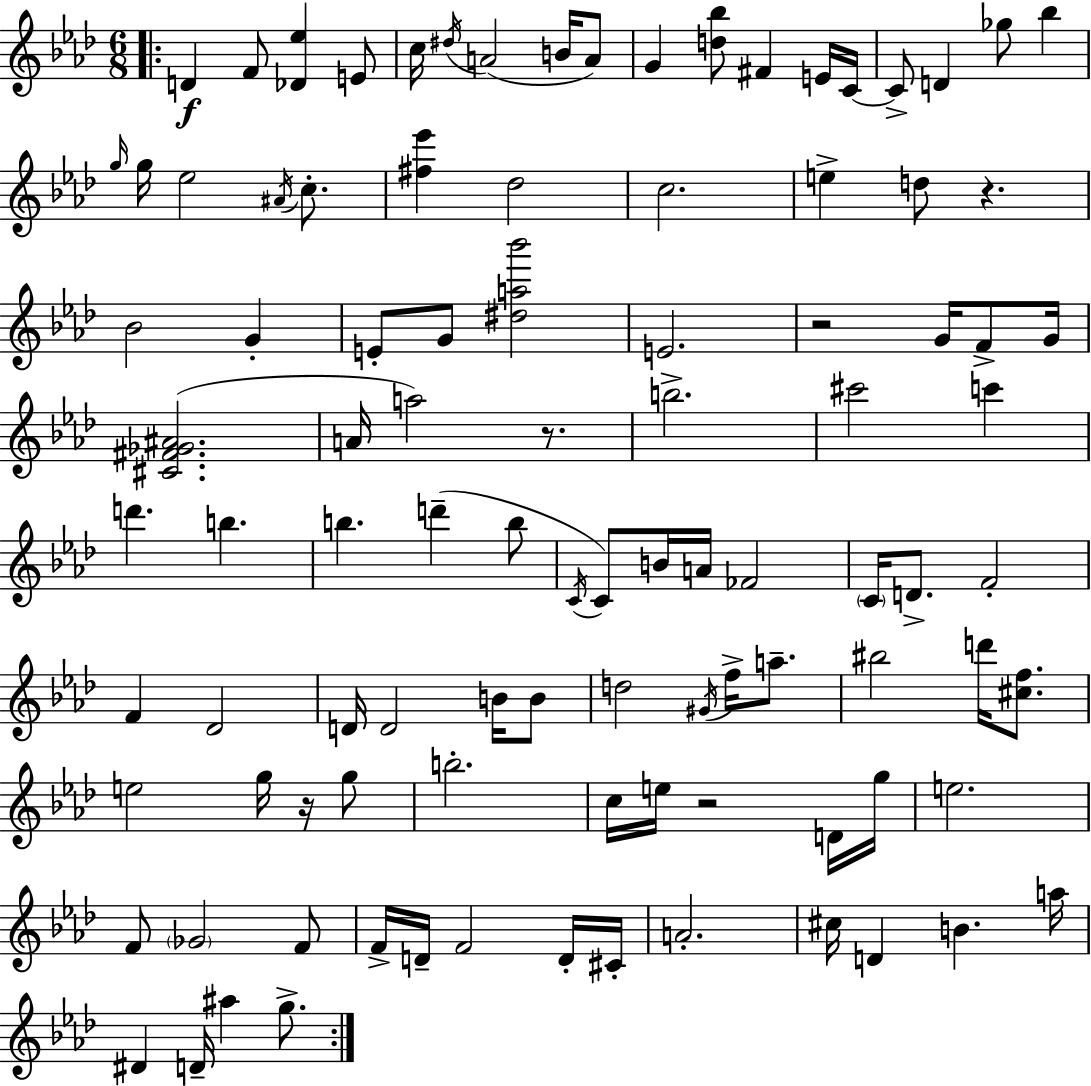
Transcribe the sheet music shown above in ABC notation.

X:1
T:
M:6/8
L:1/8
K:Fm
|: !f!=D2 F [_De]2 =E | c/2 {/^d/2} (=A4 =B/2 =A) | G2 [=db] ^F2 =E/2 C/2- | !accent!C =D2 _g b2 |
{g/2} g/2 e4 {/^A/2} .c3/2 | [^fe']2 d4 | c6 | !accent!=e2 =d z3 |
B4 .G2 | .=E G [^d=ab']4 | =E6 | z4 G/2 !accent!F G/2 |
([^C^F_G^A]6 | =A/2 =a4) z3/2 | !accent!=b6 | ^c'4 =c'2 |
=d'3 =b3 | =b3 (!tenuto!=d'2 =b | {/C/2} C) =B/2 =A/2 _F4 | C/2 !accent!=D3/2 .F4 |
F2 D4 | =D/2 =D4 =B/2 =B | =d4 {/^G/2} !accent!f/2 !tenuto!=a3/2 | ^b4 =d'/2 [^cf]3/2 |
=e4 g/2 z/2 g | .=b6 | c/2 =e/2 z4 =D/2 g/2 | =e6 |
F _G4 F | !accent!F/2 !tenuto!=D/2 F4 .=D/2 .^C/2 | .=A6 | ^c/2 =D2 =B3 =a/2 |
^D2 !tenuto!=D/2 ^a2 !accent!g3/2 :|